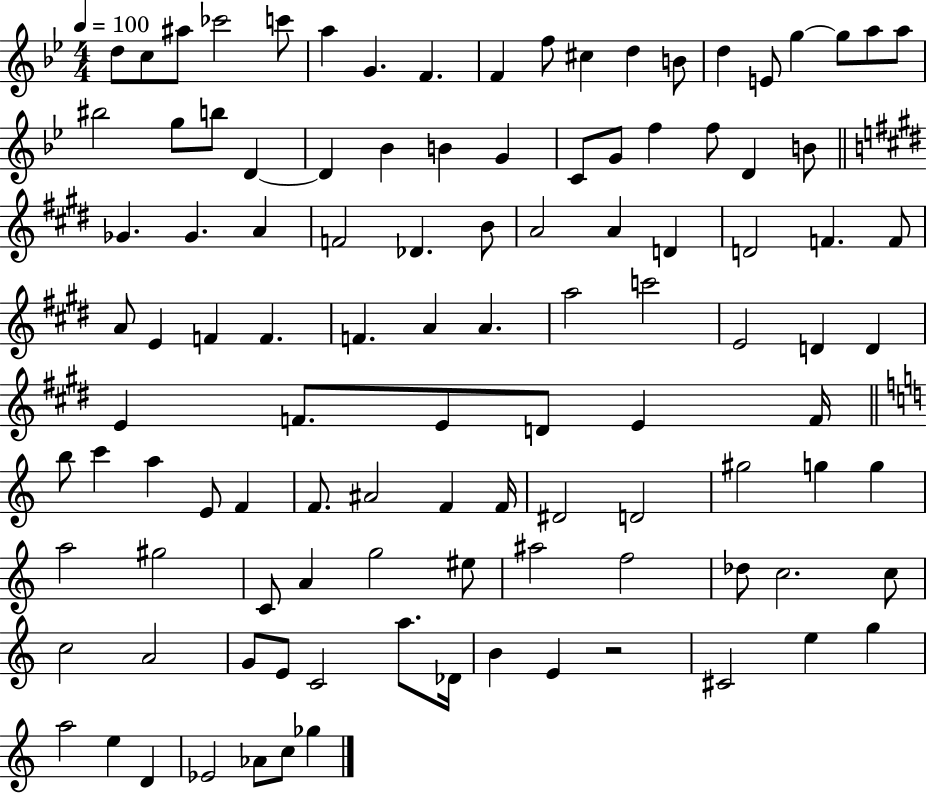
X:1
T:
M:4/4
L:1/8
Q:1/4=100
K:Bb
d c ^a _c'4 =c' | a2 G3 F3 | F2 f ^c2 d2 =B | d2 =E g2- g a a |
^b4 g =b D2- | D2 B2 =B2 G2 | C G f2 f D2 =B ||
K:E
_G3 _G3 A2 | =F4 _D3 B | A4 A2 =D2 | =D4 =F3 =F |
A E2 =F2 =F3 | =F3 A2 A3 | a4 =c'4 | E4 =D2 =D2 |
E2 =F3/2 E =D E2 =F/2 ||
K:C
b c'2 a2 E F2 | F3/2 ^A4 F2 F/2 | ^D4 =D4 | ^g4 =g2 =g2 |
a4 ^g4 | C A2 g4 ^e | ^a4 f4 | _d c6 c |
c4 A4 | G E C4 a3/2 _D/2 | B2 E2 z4 | ^C4 e2 g2 |
a4 e2 D2 | _E4 _A c _g2 |]